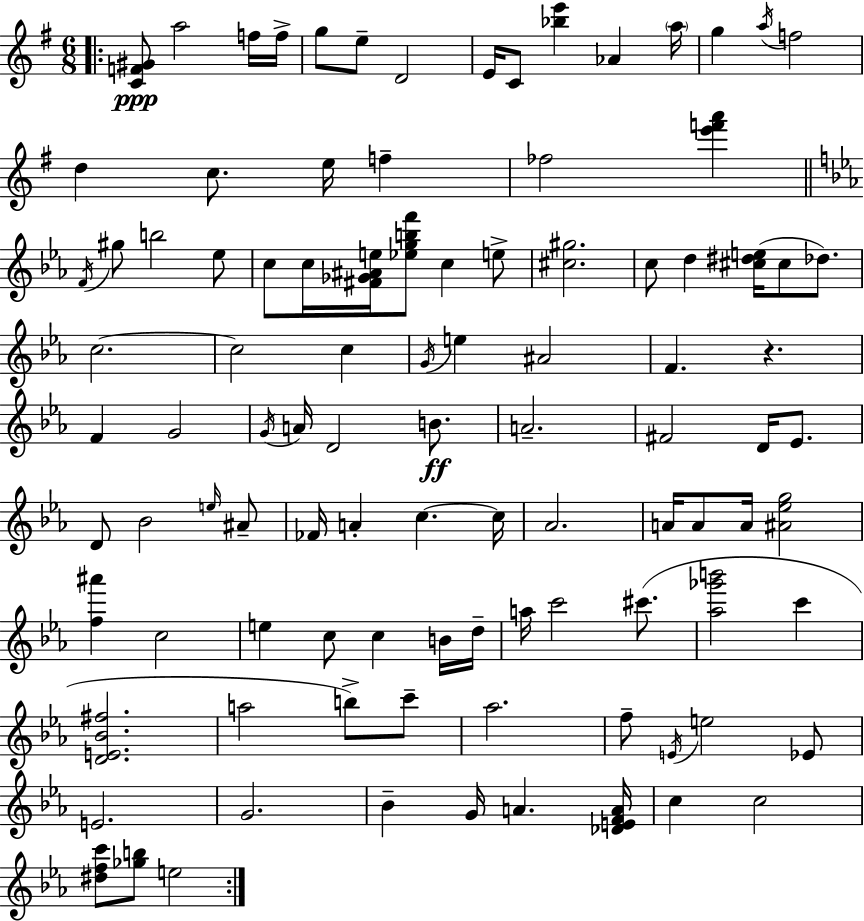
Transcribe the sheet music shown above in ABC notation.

X:1
T:
M:6/8
L:1/8
K:Em
|: !ppp![C=F^G] a4 =f/2 !accent!=f/2 | g !tenuto!e D4 | E/2 C [_be']2 _A2 =a/2 | g2 {/a/2} =f4 |
d2 c3/2 e/2 !tenuto!=f2 | _f4 [e'=f'a']2 ||
K:Eb
{/F/2} ^g =b4 e | c c/2 [^F_G^A=e]/2 [_e=g=b=f'] c2 !accent!=e | [^c^g]6 | c d2 ([^c^d=e]/2 ^c _d3/2) |
c6- | c4 c2 | {/G/2} =e2 ^A4 | F3 z3 |
F2 G4 | {/G/2} =A/2 D4 !ff!=B3/2 | !tenuto!=A6 | ^F4 D/2 E3/2 |
D B4 {=e/2} !tenuto!^A | _F/2 .=A2 c3- c/2 | A6 | =A/2 =A =A/2 [^Aeg]4 |
[f^a']2 c4 | =e2 c c2 =B/2 !tenuto!d/2 | =a/2 c'4 (^c'3/2 | [a_g'=b']4 c'2 |
[D=EB^f]6 | =a4 !accent!=b) !tenuto!c' | a6 | !tenuto!f {/=E/2} =e4 _E |
=E6 | G6 | !tenuto!B2 G/2 =A3 [_D=EF=A]/2 | c2 c4 |
[^dfc'] [_g=b] =e4 :|